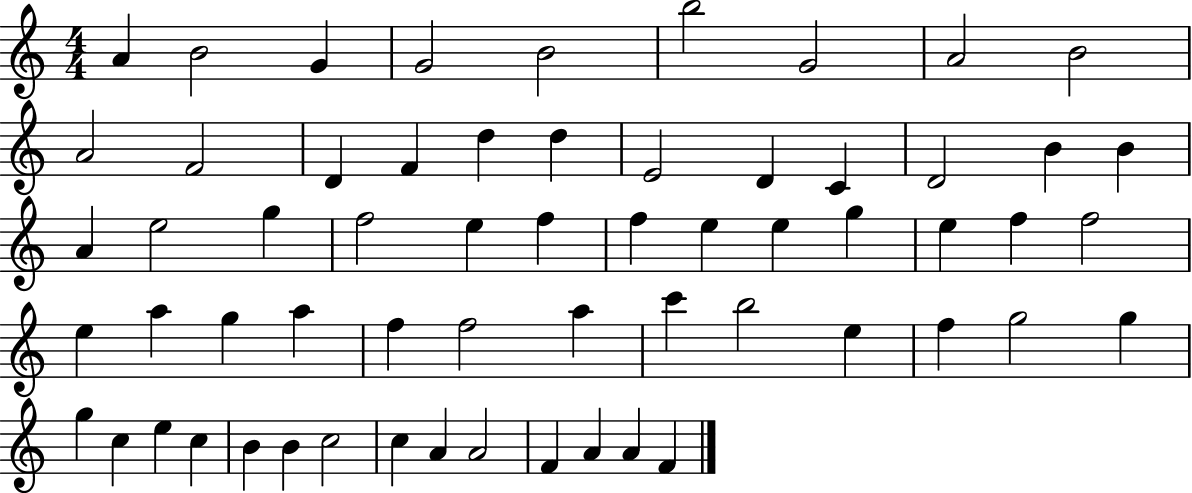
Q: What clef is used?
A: treble